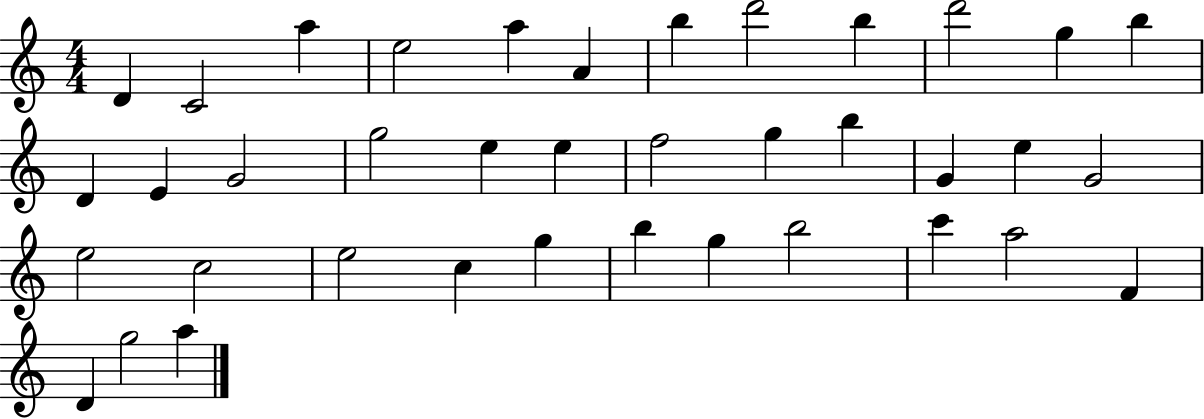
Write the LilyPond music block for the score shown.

{
  \clef treble
  \numericTimeSignature
  \time 4/4
  \key c \major
  d'4 c'2 a''4 | e''2 a''4 a'4 | b''4 d'''2 b''4 | d'''2 g''4 b''4 | \break d'4 e'4 g'2 | g''2 e''4 e''4 | f''2 g''4 b''4 | g'4 e''4 g'2 | \break e''2 c''2 | e''2 c''4 g''4 | b''4 g''4 b''2 | c'''4 a''2 f'4 | \break d'4 g''2 a''4 | \bar "|."
}